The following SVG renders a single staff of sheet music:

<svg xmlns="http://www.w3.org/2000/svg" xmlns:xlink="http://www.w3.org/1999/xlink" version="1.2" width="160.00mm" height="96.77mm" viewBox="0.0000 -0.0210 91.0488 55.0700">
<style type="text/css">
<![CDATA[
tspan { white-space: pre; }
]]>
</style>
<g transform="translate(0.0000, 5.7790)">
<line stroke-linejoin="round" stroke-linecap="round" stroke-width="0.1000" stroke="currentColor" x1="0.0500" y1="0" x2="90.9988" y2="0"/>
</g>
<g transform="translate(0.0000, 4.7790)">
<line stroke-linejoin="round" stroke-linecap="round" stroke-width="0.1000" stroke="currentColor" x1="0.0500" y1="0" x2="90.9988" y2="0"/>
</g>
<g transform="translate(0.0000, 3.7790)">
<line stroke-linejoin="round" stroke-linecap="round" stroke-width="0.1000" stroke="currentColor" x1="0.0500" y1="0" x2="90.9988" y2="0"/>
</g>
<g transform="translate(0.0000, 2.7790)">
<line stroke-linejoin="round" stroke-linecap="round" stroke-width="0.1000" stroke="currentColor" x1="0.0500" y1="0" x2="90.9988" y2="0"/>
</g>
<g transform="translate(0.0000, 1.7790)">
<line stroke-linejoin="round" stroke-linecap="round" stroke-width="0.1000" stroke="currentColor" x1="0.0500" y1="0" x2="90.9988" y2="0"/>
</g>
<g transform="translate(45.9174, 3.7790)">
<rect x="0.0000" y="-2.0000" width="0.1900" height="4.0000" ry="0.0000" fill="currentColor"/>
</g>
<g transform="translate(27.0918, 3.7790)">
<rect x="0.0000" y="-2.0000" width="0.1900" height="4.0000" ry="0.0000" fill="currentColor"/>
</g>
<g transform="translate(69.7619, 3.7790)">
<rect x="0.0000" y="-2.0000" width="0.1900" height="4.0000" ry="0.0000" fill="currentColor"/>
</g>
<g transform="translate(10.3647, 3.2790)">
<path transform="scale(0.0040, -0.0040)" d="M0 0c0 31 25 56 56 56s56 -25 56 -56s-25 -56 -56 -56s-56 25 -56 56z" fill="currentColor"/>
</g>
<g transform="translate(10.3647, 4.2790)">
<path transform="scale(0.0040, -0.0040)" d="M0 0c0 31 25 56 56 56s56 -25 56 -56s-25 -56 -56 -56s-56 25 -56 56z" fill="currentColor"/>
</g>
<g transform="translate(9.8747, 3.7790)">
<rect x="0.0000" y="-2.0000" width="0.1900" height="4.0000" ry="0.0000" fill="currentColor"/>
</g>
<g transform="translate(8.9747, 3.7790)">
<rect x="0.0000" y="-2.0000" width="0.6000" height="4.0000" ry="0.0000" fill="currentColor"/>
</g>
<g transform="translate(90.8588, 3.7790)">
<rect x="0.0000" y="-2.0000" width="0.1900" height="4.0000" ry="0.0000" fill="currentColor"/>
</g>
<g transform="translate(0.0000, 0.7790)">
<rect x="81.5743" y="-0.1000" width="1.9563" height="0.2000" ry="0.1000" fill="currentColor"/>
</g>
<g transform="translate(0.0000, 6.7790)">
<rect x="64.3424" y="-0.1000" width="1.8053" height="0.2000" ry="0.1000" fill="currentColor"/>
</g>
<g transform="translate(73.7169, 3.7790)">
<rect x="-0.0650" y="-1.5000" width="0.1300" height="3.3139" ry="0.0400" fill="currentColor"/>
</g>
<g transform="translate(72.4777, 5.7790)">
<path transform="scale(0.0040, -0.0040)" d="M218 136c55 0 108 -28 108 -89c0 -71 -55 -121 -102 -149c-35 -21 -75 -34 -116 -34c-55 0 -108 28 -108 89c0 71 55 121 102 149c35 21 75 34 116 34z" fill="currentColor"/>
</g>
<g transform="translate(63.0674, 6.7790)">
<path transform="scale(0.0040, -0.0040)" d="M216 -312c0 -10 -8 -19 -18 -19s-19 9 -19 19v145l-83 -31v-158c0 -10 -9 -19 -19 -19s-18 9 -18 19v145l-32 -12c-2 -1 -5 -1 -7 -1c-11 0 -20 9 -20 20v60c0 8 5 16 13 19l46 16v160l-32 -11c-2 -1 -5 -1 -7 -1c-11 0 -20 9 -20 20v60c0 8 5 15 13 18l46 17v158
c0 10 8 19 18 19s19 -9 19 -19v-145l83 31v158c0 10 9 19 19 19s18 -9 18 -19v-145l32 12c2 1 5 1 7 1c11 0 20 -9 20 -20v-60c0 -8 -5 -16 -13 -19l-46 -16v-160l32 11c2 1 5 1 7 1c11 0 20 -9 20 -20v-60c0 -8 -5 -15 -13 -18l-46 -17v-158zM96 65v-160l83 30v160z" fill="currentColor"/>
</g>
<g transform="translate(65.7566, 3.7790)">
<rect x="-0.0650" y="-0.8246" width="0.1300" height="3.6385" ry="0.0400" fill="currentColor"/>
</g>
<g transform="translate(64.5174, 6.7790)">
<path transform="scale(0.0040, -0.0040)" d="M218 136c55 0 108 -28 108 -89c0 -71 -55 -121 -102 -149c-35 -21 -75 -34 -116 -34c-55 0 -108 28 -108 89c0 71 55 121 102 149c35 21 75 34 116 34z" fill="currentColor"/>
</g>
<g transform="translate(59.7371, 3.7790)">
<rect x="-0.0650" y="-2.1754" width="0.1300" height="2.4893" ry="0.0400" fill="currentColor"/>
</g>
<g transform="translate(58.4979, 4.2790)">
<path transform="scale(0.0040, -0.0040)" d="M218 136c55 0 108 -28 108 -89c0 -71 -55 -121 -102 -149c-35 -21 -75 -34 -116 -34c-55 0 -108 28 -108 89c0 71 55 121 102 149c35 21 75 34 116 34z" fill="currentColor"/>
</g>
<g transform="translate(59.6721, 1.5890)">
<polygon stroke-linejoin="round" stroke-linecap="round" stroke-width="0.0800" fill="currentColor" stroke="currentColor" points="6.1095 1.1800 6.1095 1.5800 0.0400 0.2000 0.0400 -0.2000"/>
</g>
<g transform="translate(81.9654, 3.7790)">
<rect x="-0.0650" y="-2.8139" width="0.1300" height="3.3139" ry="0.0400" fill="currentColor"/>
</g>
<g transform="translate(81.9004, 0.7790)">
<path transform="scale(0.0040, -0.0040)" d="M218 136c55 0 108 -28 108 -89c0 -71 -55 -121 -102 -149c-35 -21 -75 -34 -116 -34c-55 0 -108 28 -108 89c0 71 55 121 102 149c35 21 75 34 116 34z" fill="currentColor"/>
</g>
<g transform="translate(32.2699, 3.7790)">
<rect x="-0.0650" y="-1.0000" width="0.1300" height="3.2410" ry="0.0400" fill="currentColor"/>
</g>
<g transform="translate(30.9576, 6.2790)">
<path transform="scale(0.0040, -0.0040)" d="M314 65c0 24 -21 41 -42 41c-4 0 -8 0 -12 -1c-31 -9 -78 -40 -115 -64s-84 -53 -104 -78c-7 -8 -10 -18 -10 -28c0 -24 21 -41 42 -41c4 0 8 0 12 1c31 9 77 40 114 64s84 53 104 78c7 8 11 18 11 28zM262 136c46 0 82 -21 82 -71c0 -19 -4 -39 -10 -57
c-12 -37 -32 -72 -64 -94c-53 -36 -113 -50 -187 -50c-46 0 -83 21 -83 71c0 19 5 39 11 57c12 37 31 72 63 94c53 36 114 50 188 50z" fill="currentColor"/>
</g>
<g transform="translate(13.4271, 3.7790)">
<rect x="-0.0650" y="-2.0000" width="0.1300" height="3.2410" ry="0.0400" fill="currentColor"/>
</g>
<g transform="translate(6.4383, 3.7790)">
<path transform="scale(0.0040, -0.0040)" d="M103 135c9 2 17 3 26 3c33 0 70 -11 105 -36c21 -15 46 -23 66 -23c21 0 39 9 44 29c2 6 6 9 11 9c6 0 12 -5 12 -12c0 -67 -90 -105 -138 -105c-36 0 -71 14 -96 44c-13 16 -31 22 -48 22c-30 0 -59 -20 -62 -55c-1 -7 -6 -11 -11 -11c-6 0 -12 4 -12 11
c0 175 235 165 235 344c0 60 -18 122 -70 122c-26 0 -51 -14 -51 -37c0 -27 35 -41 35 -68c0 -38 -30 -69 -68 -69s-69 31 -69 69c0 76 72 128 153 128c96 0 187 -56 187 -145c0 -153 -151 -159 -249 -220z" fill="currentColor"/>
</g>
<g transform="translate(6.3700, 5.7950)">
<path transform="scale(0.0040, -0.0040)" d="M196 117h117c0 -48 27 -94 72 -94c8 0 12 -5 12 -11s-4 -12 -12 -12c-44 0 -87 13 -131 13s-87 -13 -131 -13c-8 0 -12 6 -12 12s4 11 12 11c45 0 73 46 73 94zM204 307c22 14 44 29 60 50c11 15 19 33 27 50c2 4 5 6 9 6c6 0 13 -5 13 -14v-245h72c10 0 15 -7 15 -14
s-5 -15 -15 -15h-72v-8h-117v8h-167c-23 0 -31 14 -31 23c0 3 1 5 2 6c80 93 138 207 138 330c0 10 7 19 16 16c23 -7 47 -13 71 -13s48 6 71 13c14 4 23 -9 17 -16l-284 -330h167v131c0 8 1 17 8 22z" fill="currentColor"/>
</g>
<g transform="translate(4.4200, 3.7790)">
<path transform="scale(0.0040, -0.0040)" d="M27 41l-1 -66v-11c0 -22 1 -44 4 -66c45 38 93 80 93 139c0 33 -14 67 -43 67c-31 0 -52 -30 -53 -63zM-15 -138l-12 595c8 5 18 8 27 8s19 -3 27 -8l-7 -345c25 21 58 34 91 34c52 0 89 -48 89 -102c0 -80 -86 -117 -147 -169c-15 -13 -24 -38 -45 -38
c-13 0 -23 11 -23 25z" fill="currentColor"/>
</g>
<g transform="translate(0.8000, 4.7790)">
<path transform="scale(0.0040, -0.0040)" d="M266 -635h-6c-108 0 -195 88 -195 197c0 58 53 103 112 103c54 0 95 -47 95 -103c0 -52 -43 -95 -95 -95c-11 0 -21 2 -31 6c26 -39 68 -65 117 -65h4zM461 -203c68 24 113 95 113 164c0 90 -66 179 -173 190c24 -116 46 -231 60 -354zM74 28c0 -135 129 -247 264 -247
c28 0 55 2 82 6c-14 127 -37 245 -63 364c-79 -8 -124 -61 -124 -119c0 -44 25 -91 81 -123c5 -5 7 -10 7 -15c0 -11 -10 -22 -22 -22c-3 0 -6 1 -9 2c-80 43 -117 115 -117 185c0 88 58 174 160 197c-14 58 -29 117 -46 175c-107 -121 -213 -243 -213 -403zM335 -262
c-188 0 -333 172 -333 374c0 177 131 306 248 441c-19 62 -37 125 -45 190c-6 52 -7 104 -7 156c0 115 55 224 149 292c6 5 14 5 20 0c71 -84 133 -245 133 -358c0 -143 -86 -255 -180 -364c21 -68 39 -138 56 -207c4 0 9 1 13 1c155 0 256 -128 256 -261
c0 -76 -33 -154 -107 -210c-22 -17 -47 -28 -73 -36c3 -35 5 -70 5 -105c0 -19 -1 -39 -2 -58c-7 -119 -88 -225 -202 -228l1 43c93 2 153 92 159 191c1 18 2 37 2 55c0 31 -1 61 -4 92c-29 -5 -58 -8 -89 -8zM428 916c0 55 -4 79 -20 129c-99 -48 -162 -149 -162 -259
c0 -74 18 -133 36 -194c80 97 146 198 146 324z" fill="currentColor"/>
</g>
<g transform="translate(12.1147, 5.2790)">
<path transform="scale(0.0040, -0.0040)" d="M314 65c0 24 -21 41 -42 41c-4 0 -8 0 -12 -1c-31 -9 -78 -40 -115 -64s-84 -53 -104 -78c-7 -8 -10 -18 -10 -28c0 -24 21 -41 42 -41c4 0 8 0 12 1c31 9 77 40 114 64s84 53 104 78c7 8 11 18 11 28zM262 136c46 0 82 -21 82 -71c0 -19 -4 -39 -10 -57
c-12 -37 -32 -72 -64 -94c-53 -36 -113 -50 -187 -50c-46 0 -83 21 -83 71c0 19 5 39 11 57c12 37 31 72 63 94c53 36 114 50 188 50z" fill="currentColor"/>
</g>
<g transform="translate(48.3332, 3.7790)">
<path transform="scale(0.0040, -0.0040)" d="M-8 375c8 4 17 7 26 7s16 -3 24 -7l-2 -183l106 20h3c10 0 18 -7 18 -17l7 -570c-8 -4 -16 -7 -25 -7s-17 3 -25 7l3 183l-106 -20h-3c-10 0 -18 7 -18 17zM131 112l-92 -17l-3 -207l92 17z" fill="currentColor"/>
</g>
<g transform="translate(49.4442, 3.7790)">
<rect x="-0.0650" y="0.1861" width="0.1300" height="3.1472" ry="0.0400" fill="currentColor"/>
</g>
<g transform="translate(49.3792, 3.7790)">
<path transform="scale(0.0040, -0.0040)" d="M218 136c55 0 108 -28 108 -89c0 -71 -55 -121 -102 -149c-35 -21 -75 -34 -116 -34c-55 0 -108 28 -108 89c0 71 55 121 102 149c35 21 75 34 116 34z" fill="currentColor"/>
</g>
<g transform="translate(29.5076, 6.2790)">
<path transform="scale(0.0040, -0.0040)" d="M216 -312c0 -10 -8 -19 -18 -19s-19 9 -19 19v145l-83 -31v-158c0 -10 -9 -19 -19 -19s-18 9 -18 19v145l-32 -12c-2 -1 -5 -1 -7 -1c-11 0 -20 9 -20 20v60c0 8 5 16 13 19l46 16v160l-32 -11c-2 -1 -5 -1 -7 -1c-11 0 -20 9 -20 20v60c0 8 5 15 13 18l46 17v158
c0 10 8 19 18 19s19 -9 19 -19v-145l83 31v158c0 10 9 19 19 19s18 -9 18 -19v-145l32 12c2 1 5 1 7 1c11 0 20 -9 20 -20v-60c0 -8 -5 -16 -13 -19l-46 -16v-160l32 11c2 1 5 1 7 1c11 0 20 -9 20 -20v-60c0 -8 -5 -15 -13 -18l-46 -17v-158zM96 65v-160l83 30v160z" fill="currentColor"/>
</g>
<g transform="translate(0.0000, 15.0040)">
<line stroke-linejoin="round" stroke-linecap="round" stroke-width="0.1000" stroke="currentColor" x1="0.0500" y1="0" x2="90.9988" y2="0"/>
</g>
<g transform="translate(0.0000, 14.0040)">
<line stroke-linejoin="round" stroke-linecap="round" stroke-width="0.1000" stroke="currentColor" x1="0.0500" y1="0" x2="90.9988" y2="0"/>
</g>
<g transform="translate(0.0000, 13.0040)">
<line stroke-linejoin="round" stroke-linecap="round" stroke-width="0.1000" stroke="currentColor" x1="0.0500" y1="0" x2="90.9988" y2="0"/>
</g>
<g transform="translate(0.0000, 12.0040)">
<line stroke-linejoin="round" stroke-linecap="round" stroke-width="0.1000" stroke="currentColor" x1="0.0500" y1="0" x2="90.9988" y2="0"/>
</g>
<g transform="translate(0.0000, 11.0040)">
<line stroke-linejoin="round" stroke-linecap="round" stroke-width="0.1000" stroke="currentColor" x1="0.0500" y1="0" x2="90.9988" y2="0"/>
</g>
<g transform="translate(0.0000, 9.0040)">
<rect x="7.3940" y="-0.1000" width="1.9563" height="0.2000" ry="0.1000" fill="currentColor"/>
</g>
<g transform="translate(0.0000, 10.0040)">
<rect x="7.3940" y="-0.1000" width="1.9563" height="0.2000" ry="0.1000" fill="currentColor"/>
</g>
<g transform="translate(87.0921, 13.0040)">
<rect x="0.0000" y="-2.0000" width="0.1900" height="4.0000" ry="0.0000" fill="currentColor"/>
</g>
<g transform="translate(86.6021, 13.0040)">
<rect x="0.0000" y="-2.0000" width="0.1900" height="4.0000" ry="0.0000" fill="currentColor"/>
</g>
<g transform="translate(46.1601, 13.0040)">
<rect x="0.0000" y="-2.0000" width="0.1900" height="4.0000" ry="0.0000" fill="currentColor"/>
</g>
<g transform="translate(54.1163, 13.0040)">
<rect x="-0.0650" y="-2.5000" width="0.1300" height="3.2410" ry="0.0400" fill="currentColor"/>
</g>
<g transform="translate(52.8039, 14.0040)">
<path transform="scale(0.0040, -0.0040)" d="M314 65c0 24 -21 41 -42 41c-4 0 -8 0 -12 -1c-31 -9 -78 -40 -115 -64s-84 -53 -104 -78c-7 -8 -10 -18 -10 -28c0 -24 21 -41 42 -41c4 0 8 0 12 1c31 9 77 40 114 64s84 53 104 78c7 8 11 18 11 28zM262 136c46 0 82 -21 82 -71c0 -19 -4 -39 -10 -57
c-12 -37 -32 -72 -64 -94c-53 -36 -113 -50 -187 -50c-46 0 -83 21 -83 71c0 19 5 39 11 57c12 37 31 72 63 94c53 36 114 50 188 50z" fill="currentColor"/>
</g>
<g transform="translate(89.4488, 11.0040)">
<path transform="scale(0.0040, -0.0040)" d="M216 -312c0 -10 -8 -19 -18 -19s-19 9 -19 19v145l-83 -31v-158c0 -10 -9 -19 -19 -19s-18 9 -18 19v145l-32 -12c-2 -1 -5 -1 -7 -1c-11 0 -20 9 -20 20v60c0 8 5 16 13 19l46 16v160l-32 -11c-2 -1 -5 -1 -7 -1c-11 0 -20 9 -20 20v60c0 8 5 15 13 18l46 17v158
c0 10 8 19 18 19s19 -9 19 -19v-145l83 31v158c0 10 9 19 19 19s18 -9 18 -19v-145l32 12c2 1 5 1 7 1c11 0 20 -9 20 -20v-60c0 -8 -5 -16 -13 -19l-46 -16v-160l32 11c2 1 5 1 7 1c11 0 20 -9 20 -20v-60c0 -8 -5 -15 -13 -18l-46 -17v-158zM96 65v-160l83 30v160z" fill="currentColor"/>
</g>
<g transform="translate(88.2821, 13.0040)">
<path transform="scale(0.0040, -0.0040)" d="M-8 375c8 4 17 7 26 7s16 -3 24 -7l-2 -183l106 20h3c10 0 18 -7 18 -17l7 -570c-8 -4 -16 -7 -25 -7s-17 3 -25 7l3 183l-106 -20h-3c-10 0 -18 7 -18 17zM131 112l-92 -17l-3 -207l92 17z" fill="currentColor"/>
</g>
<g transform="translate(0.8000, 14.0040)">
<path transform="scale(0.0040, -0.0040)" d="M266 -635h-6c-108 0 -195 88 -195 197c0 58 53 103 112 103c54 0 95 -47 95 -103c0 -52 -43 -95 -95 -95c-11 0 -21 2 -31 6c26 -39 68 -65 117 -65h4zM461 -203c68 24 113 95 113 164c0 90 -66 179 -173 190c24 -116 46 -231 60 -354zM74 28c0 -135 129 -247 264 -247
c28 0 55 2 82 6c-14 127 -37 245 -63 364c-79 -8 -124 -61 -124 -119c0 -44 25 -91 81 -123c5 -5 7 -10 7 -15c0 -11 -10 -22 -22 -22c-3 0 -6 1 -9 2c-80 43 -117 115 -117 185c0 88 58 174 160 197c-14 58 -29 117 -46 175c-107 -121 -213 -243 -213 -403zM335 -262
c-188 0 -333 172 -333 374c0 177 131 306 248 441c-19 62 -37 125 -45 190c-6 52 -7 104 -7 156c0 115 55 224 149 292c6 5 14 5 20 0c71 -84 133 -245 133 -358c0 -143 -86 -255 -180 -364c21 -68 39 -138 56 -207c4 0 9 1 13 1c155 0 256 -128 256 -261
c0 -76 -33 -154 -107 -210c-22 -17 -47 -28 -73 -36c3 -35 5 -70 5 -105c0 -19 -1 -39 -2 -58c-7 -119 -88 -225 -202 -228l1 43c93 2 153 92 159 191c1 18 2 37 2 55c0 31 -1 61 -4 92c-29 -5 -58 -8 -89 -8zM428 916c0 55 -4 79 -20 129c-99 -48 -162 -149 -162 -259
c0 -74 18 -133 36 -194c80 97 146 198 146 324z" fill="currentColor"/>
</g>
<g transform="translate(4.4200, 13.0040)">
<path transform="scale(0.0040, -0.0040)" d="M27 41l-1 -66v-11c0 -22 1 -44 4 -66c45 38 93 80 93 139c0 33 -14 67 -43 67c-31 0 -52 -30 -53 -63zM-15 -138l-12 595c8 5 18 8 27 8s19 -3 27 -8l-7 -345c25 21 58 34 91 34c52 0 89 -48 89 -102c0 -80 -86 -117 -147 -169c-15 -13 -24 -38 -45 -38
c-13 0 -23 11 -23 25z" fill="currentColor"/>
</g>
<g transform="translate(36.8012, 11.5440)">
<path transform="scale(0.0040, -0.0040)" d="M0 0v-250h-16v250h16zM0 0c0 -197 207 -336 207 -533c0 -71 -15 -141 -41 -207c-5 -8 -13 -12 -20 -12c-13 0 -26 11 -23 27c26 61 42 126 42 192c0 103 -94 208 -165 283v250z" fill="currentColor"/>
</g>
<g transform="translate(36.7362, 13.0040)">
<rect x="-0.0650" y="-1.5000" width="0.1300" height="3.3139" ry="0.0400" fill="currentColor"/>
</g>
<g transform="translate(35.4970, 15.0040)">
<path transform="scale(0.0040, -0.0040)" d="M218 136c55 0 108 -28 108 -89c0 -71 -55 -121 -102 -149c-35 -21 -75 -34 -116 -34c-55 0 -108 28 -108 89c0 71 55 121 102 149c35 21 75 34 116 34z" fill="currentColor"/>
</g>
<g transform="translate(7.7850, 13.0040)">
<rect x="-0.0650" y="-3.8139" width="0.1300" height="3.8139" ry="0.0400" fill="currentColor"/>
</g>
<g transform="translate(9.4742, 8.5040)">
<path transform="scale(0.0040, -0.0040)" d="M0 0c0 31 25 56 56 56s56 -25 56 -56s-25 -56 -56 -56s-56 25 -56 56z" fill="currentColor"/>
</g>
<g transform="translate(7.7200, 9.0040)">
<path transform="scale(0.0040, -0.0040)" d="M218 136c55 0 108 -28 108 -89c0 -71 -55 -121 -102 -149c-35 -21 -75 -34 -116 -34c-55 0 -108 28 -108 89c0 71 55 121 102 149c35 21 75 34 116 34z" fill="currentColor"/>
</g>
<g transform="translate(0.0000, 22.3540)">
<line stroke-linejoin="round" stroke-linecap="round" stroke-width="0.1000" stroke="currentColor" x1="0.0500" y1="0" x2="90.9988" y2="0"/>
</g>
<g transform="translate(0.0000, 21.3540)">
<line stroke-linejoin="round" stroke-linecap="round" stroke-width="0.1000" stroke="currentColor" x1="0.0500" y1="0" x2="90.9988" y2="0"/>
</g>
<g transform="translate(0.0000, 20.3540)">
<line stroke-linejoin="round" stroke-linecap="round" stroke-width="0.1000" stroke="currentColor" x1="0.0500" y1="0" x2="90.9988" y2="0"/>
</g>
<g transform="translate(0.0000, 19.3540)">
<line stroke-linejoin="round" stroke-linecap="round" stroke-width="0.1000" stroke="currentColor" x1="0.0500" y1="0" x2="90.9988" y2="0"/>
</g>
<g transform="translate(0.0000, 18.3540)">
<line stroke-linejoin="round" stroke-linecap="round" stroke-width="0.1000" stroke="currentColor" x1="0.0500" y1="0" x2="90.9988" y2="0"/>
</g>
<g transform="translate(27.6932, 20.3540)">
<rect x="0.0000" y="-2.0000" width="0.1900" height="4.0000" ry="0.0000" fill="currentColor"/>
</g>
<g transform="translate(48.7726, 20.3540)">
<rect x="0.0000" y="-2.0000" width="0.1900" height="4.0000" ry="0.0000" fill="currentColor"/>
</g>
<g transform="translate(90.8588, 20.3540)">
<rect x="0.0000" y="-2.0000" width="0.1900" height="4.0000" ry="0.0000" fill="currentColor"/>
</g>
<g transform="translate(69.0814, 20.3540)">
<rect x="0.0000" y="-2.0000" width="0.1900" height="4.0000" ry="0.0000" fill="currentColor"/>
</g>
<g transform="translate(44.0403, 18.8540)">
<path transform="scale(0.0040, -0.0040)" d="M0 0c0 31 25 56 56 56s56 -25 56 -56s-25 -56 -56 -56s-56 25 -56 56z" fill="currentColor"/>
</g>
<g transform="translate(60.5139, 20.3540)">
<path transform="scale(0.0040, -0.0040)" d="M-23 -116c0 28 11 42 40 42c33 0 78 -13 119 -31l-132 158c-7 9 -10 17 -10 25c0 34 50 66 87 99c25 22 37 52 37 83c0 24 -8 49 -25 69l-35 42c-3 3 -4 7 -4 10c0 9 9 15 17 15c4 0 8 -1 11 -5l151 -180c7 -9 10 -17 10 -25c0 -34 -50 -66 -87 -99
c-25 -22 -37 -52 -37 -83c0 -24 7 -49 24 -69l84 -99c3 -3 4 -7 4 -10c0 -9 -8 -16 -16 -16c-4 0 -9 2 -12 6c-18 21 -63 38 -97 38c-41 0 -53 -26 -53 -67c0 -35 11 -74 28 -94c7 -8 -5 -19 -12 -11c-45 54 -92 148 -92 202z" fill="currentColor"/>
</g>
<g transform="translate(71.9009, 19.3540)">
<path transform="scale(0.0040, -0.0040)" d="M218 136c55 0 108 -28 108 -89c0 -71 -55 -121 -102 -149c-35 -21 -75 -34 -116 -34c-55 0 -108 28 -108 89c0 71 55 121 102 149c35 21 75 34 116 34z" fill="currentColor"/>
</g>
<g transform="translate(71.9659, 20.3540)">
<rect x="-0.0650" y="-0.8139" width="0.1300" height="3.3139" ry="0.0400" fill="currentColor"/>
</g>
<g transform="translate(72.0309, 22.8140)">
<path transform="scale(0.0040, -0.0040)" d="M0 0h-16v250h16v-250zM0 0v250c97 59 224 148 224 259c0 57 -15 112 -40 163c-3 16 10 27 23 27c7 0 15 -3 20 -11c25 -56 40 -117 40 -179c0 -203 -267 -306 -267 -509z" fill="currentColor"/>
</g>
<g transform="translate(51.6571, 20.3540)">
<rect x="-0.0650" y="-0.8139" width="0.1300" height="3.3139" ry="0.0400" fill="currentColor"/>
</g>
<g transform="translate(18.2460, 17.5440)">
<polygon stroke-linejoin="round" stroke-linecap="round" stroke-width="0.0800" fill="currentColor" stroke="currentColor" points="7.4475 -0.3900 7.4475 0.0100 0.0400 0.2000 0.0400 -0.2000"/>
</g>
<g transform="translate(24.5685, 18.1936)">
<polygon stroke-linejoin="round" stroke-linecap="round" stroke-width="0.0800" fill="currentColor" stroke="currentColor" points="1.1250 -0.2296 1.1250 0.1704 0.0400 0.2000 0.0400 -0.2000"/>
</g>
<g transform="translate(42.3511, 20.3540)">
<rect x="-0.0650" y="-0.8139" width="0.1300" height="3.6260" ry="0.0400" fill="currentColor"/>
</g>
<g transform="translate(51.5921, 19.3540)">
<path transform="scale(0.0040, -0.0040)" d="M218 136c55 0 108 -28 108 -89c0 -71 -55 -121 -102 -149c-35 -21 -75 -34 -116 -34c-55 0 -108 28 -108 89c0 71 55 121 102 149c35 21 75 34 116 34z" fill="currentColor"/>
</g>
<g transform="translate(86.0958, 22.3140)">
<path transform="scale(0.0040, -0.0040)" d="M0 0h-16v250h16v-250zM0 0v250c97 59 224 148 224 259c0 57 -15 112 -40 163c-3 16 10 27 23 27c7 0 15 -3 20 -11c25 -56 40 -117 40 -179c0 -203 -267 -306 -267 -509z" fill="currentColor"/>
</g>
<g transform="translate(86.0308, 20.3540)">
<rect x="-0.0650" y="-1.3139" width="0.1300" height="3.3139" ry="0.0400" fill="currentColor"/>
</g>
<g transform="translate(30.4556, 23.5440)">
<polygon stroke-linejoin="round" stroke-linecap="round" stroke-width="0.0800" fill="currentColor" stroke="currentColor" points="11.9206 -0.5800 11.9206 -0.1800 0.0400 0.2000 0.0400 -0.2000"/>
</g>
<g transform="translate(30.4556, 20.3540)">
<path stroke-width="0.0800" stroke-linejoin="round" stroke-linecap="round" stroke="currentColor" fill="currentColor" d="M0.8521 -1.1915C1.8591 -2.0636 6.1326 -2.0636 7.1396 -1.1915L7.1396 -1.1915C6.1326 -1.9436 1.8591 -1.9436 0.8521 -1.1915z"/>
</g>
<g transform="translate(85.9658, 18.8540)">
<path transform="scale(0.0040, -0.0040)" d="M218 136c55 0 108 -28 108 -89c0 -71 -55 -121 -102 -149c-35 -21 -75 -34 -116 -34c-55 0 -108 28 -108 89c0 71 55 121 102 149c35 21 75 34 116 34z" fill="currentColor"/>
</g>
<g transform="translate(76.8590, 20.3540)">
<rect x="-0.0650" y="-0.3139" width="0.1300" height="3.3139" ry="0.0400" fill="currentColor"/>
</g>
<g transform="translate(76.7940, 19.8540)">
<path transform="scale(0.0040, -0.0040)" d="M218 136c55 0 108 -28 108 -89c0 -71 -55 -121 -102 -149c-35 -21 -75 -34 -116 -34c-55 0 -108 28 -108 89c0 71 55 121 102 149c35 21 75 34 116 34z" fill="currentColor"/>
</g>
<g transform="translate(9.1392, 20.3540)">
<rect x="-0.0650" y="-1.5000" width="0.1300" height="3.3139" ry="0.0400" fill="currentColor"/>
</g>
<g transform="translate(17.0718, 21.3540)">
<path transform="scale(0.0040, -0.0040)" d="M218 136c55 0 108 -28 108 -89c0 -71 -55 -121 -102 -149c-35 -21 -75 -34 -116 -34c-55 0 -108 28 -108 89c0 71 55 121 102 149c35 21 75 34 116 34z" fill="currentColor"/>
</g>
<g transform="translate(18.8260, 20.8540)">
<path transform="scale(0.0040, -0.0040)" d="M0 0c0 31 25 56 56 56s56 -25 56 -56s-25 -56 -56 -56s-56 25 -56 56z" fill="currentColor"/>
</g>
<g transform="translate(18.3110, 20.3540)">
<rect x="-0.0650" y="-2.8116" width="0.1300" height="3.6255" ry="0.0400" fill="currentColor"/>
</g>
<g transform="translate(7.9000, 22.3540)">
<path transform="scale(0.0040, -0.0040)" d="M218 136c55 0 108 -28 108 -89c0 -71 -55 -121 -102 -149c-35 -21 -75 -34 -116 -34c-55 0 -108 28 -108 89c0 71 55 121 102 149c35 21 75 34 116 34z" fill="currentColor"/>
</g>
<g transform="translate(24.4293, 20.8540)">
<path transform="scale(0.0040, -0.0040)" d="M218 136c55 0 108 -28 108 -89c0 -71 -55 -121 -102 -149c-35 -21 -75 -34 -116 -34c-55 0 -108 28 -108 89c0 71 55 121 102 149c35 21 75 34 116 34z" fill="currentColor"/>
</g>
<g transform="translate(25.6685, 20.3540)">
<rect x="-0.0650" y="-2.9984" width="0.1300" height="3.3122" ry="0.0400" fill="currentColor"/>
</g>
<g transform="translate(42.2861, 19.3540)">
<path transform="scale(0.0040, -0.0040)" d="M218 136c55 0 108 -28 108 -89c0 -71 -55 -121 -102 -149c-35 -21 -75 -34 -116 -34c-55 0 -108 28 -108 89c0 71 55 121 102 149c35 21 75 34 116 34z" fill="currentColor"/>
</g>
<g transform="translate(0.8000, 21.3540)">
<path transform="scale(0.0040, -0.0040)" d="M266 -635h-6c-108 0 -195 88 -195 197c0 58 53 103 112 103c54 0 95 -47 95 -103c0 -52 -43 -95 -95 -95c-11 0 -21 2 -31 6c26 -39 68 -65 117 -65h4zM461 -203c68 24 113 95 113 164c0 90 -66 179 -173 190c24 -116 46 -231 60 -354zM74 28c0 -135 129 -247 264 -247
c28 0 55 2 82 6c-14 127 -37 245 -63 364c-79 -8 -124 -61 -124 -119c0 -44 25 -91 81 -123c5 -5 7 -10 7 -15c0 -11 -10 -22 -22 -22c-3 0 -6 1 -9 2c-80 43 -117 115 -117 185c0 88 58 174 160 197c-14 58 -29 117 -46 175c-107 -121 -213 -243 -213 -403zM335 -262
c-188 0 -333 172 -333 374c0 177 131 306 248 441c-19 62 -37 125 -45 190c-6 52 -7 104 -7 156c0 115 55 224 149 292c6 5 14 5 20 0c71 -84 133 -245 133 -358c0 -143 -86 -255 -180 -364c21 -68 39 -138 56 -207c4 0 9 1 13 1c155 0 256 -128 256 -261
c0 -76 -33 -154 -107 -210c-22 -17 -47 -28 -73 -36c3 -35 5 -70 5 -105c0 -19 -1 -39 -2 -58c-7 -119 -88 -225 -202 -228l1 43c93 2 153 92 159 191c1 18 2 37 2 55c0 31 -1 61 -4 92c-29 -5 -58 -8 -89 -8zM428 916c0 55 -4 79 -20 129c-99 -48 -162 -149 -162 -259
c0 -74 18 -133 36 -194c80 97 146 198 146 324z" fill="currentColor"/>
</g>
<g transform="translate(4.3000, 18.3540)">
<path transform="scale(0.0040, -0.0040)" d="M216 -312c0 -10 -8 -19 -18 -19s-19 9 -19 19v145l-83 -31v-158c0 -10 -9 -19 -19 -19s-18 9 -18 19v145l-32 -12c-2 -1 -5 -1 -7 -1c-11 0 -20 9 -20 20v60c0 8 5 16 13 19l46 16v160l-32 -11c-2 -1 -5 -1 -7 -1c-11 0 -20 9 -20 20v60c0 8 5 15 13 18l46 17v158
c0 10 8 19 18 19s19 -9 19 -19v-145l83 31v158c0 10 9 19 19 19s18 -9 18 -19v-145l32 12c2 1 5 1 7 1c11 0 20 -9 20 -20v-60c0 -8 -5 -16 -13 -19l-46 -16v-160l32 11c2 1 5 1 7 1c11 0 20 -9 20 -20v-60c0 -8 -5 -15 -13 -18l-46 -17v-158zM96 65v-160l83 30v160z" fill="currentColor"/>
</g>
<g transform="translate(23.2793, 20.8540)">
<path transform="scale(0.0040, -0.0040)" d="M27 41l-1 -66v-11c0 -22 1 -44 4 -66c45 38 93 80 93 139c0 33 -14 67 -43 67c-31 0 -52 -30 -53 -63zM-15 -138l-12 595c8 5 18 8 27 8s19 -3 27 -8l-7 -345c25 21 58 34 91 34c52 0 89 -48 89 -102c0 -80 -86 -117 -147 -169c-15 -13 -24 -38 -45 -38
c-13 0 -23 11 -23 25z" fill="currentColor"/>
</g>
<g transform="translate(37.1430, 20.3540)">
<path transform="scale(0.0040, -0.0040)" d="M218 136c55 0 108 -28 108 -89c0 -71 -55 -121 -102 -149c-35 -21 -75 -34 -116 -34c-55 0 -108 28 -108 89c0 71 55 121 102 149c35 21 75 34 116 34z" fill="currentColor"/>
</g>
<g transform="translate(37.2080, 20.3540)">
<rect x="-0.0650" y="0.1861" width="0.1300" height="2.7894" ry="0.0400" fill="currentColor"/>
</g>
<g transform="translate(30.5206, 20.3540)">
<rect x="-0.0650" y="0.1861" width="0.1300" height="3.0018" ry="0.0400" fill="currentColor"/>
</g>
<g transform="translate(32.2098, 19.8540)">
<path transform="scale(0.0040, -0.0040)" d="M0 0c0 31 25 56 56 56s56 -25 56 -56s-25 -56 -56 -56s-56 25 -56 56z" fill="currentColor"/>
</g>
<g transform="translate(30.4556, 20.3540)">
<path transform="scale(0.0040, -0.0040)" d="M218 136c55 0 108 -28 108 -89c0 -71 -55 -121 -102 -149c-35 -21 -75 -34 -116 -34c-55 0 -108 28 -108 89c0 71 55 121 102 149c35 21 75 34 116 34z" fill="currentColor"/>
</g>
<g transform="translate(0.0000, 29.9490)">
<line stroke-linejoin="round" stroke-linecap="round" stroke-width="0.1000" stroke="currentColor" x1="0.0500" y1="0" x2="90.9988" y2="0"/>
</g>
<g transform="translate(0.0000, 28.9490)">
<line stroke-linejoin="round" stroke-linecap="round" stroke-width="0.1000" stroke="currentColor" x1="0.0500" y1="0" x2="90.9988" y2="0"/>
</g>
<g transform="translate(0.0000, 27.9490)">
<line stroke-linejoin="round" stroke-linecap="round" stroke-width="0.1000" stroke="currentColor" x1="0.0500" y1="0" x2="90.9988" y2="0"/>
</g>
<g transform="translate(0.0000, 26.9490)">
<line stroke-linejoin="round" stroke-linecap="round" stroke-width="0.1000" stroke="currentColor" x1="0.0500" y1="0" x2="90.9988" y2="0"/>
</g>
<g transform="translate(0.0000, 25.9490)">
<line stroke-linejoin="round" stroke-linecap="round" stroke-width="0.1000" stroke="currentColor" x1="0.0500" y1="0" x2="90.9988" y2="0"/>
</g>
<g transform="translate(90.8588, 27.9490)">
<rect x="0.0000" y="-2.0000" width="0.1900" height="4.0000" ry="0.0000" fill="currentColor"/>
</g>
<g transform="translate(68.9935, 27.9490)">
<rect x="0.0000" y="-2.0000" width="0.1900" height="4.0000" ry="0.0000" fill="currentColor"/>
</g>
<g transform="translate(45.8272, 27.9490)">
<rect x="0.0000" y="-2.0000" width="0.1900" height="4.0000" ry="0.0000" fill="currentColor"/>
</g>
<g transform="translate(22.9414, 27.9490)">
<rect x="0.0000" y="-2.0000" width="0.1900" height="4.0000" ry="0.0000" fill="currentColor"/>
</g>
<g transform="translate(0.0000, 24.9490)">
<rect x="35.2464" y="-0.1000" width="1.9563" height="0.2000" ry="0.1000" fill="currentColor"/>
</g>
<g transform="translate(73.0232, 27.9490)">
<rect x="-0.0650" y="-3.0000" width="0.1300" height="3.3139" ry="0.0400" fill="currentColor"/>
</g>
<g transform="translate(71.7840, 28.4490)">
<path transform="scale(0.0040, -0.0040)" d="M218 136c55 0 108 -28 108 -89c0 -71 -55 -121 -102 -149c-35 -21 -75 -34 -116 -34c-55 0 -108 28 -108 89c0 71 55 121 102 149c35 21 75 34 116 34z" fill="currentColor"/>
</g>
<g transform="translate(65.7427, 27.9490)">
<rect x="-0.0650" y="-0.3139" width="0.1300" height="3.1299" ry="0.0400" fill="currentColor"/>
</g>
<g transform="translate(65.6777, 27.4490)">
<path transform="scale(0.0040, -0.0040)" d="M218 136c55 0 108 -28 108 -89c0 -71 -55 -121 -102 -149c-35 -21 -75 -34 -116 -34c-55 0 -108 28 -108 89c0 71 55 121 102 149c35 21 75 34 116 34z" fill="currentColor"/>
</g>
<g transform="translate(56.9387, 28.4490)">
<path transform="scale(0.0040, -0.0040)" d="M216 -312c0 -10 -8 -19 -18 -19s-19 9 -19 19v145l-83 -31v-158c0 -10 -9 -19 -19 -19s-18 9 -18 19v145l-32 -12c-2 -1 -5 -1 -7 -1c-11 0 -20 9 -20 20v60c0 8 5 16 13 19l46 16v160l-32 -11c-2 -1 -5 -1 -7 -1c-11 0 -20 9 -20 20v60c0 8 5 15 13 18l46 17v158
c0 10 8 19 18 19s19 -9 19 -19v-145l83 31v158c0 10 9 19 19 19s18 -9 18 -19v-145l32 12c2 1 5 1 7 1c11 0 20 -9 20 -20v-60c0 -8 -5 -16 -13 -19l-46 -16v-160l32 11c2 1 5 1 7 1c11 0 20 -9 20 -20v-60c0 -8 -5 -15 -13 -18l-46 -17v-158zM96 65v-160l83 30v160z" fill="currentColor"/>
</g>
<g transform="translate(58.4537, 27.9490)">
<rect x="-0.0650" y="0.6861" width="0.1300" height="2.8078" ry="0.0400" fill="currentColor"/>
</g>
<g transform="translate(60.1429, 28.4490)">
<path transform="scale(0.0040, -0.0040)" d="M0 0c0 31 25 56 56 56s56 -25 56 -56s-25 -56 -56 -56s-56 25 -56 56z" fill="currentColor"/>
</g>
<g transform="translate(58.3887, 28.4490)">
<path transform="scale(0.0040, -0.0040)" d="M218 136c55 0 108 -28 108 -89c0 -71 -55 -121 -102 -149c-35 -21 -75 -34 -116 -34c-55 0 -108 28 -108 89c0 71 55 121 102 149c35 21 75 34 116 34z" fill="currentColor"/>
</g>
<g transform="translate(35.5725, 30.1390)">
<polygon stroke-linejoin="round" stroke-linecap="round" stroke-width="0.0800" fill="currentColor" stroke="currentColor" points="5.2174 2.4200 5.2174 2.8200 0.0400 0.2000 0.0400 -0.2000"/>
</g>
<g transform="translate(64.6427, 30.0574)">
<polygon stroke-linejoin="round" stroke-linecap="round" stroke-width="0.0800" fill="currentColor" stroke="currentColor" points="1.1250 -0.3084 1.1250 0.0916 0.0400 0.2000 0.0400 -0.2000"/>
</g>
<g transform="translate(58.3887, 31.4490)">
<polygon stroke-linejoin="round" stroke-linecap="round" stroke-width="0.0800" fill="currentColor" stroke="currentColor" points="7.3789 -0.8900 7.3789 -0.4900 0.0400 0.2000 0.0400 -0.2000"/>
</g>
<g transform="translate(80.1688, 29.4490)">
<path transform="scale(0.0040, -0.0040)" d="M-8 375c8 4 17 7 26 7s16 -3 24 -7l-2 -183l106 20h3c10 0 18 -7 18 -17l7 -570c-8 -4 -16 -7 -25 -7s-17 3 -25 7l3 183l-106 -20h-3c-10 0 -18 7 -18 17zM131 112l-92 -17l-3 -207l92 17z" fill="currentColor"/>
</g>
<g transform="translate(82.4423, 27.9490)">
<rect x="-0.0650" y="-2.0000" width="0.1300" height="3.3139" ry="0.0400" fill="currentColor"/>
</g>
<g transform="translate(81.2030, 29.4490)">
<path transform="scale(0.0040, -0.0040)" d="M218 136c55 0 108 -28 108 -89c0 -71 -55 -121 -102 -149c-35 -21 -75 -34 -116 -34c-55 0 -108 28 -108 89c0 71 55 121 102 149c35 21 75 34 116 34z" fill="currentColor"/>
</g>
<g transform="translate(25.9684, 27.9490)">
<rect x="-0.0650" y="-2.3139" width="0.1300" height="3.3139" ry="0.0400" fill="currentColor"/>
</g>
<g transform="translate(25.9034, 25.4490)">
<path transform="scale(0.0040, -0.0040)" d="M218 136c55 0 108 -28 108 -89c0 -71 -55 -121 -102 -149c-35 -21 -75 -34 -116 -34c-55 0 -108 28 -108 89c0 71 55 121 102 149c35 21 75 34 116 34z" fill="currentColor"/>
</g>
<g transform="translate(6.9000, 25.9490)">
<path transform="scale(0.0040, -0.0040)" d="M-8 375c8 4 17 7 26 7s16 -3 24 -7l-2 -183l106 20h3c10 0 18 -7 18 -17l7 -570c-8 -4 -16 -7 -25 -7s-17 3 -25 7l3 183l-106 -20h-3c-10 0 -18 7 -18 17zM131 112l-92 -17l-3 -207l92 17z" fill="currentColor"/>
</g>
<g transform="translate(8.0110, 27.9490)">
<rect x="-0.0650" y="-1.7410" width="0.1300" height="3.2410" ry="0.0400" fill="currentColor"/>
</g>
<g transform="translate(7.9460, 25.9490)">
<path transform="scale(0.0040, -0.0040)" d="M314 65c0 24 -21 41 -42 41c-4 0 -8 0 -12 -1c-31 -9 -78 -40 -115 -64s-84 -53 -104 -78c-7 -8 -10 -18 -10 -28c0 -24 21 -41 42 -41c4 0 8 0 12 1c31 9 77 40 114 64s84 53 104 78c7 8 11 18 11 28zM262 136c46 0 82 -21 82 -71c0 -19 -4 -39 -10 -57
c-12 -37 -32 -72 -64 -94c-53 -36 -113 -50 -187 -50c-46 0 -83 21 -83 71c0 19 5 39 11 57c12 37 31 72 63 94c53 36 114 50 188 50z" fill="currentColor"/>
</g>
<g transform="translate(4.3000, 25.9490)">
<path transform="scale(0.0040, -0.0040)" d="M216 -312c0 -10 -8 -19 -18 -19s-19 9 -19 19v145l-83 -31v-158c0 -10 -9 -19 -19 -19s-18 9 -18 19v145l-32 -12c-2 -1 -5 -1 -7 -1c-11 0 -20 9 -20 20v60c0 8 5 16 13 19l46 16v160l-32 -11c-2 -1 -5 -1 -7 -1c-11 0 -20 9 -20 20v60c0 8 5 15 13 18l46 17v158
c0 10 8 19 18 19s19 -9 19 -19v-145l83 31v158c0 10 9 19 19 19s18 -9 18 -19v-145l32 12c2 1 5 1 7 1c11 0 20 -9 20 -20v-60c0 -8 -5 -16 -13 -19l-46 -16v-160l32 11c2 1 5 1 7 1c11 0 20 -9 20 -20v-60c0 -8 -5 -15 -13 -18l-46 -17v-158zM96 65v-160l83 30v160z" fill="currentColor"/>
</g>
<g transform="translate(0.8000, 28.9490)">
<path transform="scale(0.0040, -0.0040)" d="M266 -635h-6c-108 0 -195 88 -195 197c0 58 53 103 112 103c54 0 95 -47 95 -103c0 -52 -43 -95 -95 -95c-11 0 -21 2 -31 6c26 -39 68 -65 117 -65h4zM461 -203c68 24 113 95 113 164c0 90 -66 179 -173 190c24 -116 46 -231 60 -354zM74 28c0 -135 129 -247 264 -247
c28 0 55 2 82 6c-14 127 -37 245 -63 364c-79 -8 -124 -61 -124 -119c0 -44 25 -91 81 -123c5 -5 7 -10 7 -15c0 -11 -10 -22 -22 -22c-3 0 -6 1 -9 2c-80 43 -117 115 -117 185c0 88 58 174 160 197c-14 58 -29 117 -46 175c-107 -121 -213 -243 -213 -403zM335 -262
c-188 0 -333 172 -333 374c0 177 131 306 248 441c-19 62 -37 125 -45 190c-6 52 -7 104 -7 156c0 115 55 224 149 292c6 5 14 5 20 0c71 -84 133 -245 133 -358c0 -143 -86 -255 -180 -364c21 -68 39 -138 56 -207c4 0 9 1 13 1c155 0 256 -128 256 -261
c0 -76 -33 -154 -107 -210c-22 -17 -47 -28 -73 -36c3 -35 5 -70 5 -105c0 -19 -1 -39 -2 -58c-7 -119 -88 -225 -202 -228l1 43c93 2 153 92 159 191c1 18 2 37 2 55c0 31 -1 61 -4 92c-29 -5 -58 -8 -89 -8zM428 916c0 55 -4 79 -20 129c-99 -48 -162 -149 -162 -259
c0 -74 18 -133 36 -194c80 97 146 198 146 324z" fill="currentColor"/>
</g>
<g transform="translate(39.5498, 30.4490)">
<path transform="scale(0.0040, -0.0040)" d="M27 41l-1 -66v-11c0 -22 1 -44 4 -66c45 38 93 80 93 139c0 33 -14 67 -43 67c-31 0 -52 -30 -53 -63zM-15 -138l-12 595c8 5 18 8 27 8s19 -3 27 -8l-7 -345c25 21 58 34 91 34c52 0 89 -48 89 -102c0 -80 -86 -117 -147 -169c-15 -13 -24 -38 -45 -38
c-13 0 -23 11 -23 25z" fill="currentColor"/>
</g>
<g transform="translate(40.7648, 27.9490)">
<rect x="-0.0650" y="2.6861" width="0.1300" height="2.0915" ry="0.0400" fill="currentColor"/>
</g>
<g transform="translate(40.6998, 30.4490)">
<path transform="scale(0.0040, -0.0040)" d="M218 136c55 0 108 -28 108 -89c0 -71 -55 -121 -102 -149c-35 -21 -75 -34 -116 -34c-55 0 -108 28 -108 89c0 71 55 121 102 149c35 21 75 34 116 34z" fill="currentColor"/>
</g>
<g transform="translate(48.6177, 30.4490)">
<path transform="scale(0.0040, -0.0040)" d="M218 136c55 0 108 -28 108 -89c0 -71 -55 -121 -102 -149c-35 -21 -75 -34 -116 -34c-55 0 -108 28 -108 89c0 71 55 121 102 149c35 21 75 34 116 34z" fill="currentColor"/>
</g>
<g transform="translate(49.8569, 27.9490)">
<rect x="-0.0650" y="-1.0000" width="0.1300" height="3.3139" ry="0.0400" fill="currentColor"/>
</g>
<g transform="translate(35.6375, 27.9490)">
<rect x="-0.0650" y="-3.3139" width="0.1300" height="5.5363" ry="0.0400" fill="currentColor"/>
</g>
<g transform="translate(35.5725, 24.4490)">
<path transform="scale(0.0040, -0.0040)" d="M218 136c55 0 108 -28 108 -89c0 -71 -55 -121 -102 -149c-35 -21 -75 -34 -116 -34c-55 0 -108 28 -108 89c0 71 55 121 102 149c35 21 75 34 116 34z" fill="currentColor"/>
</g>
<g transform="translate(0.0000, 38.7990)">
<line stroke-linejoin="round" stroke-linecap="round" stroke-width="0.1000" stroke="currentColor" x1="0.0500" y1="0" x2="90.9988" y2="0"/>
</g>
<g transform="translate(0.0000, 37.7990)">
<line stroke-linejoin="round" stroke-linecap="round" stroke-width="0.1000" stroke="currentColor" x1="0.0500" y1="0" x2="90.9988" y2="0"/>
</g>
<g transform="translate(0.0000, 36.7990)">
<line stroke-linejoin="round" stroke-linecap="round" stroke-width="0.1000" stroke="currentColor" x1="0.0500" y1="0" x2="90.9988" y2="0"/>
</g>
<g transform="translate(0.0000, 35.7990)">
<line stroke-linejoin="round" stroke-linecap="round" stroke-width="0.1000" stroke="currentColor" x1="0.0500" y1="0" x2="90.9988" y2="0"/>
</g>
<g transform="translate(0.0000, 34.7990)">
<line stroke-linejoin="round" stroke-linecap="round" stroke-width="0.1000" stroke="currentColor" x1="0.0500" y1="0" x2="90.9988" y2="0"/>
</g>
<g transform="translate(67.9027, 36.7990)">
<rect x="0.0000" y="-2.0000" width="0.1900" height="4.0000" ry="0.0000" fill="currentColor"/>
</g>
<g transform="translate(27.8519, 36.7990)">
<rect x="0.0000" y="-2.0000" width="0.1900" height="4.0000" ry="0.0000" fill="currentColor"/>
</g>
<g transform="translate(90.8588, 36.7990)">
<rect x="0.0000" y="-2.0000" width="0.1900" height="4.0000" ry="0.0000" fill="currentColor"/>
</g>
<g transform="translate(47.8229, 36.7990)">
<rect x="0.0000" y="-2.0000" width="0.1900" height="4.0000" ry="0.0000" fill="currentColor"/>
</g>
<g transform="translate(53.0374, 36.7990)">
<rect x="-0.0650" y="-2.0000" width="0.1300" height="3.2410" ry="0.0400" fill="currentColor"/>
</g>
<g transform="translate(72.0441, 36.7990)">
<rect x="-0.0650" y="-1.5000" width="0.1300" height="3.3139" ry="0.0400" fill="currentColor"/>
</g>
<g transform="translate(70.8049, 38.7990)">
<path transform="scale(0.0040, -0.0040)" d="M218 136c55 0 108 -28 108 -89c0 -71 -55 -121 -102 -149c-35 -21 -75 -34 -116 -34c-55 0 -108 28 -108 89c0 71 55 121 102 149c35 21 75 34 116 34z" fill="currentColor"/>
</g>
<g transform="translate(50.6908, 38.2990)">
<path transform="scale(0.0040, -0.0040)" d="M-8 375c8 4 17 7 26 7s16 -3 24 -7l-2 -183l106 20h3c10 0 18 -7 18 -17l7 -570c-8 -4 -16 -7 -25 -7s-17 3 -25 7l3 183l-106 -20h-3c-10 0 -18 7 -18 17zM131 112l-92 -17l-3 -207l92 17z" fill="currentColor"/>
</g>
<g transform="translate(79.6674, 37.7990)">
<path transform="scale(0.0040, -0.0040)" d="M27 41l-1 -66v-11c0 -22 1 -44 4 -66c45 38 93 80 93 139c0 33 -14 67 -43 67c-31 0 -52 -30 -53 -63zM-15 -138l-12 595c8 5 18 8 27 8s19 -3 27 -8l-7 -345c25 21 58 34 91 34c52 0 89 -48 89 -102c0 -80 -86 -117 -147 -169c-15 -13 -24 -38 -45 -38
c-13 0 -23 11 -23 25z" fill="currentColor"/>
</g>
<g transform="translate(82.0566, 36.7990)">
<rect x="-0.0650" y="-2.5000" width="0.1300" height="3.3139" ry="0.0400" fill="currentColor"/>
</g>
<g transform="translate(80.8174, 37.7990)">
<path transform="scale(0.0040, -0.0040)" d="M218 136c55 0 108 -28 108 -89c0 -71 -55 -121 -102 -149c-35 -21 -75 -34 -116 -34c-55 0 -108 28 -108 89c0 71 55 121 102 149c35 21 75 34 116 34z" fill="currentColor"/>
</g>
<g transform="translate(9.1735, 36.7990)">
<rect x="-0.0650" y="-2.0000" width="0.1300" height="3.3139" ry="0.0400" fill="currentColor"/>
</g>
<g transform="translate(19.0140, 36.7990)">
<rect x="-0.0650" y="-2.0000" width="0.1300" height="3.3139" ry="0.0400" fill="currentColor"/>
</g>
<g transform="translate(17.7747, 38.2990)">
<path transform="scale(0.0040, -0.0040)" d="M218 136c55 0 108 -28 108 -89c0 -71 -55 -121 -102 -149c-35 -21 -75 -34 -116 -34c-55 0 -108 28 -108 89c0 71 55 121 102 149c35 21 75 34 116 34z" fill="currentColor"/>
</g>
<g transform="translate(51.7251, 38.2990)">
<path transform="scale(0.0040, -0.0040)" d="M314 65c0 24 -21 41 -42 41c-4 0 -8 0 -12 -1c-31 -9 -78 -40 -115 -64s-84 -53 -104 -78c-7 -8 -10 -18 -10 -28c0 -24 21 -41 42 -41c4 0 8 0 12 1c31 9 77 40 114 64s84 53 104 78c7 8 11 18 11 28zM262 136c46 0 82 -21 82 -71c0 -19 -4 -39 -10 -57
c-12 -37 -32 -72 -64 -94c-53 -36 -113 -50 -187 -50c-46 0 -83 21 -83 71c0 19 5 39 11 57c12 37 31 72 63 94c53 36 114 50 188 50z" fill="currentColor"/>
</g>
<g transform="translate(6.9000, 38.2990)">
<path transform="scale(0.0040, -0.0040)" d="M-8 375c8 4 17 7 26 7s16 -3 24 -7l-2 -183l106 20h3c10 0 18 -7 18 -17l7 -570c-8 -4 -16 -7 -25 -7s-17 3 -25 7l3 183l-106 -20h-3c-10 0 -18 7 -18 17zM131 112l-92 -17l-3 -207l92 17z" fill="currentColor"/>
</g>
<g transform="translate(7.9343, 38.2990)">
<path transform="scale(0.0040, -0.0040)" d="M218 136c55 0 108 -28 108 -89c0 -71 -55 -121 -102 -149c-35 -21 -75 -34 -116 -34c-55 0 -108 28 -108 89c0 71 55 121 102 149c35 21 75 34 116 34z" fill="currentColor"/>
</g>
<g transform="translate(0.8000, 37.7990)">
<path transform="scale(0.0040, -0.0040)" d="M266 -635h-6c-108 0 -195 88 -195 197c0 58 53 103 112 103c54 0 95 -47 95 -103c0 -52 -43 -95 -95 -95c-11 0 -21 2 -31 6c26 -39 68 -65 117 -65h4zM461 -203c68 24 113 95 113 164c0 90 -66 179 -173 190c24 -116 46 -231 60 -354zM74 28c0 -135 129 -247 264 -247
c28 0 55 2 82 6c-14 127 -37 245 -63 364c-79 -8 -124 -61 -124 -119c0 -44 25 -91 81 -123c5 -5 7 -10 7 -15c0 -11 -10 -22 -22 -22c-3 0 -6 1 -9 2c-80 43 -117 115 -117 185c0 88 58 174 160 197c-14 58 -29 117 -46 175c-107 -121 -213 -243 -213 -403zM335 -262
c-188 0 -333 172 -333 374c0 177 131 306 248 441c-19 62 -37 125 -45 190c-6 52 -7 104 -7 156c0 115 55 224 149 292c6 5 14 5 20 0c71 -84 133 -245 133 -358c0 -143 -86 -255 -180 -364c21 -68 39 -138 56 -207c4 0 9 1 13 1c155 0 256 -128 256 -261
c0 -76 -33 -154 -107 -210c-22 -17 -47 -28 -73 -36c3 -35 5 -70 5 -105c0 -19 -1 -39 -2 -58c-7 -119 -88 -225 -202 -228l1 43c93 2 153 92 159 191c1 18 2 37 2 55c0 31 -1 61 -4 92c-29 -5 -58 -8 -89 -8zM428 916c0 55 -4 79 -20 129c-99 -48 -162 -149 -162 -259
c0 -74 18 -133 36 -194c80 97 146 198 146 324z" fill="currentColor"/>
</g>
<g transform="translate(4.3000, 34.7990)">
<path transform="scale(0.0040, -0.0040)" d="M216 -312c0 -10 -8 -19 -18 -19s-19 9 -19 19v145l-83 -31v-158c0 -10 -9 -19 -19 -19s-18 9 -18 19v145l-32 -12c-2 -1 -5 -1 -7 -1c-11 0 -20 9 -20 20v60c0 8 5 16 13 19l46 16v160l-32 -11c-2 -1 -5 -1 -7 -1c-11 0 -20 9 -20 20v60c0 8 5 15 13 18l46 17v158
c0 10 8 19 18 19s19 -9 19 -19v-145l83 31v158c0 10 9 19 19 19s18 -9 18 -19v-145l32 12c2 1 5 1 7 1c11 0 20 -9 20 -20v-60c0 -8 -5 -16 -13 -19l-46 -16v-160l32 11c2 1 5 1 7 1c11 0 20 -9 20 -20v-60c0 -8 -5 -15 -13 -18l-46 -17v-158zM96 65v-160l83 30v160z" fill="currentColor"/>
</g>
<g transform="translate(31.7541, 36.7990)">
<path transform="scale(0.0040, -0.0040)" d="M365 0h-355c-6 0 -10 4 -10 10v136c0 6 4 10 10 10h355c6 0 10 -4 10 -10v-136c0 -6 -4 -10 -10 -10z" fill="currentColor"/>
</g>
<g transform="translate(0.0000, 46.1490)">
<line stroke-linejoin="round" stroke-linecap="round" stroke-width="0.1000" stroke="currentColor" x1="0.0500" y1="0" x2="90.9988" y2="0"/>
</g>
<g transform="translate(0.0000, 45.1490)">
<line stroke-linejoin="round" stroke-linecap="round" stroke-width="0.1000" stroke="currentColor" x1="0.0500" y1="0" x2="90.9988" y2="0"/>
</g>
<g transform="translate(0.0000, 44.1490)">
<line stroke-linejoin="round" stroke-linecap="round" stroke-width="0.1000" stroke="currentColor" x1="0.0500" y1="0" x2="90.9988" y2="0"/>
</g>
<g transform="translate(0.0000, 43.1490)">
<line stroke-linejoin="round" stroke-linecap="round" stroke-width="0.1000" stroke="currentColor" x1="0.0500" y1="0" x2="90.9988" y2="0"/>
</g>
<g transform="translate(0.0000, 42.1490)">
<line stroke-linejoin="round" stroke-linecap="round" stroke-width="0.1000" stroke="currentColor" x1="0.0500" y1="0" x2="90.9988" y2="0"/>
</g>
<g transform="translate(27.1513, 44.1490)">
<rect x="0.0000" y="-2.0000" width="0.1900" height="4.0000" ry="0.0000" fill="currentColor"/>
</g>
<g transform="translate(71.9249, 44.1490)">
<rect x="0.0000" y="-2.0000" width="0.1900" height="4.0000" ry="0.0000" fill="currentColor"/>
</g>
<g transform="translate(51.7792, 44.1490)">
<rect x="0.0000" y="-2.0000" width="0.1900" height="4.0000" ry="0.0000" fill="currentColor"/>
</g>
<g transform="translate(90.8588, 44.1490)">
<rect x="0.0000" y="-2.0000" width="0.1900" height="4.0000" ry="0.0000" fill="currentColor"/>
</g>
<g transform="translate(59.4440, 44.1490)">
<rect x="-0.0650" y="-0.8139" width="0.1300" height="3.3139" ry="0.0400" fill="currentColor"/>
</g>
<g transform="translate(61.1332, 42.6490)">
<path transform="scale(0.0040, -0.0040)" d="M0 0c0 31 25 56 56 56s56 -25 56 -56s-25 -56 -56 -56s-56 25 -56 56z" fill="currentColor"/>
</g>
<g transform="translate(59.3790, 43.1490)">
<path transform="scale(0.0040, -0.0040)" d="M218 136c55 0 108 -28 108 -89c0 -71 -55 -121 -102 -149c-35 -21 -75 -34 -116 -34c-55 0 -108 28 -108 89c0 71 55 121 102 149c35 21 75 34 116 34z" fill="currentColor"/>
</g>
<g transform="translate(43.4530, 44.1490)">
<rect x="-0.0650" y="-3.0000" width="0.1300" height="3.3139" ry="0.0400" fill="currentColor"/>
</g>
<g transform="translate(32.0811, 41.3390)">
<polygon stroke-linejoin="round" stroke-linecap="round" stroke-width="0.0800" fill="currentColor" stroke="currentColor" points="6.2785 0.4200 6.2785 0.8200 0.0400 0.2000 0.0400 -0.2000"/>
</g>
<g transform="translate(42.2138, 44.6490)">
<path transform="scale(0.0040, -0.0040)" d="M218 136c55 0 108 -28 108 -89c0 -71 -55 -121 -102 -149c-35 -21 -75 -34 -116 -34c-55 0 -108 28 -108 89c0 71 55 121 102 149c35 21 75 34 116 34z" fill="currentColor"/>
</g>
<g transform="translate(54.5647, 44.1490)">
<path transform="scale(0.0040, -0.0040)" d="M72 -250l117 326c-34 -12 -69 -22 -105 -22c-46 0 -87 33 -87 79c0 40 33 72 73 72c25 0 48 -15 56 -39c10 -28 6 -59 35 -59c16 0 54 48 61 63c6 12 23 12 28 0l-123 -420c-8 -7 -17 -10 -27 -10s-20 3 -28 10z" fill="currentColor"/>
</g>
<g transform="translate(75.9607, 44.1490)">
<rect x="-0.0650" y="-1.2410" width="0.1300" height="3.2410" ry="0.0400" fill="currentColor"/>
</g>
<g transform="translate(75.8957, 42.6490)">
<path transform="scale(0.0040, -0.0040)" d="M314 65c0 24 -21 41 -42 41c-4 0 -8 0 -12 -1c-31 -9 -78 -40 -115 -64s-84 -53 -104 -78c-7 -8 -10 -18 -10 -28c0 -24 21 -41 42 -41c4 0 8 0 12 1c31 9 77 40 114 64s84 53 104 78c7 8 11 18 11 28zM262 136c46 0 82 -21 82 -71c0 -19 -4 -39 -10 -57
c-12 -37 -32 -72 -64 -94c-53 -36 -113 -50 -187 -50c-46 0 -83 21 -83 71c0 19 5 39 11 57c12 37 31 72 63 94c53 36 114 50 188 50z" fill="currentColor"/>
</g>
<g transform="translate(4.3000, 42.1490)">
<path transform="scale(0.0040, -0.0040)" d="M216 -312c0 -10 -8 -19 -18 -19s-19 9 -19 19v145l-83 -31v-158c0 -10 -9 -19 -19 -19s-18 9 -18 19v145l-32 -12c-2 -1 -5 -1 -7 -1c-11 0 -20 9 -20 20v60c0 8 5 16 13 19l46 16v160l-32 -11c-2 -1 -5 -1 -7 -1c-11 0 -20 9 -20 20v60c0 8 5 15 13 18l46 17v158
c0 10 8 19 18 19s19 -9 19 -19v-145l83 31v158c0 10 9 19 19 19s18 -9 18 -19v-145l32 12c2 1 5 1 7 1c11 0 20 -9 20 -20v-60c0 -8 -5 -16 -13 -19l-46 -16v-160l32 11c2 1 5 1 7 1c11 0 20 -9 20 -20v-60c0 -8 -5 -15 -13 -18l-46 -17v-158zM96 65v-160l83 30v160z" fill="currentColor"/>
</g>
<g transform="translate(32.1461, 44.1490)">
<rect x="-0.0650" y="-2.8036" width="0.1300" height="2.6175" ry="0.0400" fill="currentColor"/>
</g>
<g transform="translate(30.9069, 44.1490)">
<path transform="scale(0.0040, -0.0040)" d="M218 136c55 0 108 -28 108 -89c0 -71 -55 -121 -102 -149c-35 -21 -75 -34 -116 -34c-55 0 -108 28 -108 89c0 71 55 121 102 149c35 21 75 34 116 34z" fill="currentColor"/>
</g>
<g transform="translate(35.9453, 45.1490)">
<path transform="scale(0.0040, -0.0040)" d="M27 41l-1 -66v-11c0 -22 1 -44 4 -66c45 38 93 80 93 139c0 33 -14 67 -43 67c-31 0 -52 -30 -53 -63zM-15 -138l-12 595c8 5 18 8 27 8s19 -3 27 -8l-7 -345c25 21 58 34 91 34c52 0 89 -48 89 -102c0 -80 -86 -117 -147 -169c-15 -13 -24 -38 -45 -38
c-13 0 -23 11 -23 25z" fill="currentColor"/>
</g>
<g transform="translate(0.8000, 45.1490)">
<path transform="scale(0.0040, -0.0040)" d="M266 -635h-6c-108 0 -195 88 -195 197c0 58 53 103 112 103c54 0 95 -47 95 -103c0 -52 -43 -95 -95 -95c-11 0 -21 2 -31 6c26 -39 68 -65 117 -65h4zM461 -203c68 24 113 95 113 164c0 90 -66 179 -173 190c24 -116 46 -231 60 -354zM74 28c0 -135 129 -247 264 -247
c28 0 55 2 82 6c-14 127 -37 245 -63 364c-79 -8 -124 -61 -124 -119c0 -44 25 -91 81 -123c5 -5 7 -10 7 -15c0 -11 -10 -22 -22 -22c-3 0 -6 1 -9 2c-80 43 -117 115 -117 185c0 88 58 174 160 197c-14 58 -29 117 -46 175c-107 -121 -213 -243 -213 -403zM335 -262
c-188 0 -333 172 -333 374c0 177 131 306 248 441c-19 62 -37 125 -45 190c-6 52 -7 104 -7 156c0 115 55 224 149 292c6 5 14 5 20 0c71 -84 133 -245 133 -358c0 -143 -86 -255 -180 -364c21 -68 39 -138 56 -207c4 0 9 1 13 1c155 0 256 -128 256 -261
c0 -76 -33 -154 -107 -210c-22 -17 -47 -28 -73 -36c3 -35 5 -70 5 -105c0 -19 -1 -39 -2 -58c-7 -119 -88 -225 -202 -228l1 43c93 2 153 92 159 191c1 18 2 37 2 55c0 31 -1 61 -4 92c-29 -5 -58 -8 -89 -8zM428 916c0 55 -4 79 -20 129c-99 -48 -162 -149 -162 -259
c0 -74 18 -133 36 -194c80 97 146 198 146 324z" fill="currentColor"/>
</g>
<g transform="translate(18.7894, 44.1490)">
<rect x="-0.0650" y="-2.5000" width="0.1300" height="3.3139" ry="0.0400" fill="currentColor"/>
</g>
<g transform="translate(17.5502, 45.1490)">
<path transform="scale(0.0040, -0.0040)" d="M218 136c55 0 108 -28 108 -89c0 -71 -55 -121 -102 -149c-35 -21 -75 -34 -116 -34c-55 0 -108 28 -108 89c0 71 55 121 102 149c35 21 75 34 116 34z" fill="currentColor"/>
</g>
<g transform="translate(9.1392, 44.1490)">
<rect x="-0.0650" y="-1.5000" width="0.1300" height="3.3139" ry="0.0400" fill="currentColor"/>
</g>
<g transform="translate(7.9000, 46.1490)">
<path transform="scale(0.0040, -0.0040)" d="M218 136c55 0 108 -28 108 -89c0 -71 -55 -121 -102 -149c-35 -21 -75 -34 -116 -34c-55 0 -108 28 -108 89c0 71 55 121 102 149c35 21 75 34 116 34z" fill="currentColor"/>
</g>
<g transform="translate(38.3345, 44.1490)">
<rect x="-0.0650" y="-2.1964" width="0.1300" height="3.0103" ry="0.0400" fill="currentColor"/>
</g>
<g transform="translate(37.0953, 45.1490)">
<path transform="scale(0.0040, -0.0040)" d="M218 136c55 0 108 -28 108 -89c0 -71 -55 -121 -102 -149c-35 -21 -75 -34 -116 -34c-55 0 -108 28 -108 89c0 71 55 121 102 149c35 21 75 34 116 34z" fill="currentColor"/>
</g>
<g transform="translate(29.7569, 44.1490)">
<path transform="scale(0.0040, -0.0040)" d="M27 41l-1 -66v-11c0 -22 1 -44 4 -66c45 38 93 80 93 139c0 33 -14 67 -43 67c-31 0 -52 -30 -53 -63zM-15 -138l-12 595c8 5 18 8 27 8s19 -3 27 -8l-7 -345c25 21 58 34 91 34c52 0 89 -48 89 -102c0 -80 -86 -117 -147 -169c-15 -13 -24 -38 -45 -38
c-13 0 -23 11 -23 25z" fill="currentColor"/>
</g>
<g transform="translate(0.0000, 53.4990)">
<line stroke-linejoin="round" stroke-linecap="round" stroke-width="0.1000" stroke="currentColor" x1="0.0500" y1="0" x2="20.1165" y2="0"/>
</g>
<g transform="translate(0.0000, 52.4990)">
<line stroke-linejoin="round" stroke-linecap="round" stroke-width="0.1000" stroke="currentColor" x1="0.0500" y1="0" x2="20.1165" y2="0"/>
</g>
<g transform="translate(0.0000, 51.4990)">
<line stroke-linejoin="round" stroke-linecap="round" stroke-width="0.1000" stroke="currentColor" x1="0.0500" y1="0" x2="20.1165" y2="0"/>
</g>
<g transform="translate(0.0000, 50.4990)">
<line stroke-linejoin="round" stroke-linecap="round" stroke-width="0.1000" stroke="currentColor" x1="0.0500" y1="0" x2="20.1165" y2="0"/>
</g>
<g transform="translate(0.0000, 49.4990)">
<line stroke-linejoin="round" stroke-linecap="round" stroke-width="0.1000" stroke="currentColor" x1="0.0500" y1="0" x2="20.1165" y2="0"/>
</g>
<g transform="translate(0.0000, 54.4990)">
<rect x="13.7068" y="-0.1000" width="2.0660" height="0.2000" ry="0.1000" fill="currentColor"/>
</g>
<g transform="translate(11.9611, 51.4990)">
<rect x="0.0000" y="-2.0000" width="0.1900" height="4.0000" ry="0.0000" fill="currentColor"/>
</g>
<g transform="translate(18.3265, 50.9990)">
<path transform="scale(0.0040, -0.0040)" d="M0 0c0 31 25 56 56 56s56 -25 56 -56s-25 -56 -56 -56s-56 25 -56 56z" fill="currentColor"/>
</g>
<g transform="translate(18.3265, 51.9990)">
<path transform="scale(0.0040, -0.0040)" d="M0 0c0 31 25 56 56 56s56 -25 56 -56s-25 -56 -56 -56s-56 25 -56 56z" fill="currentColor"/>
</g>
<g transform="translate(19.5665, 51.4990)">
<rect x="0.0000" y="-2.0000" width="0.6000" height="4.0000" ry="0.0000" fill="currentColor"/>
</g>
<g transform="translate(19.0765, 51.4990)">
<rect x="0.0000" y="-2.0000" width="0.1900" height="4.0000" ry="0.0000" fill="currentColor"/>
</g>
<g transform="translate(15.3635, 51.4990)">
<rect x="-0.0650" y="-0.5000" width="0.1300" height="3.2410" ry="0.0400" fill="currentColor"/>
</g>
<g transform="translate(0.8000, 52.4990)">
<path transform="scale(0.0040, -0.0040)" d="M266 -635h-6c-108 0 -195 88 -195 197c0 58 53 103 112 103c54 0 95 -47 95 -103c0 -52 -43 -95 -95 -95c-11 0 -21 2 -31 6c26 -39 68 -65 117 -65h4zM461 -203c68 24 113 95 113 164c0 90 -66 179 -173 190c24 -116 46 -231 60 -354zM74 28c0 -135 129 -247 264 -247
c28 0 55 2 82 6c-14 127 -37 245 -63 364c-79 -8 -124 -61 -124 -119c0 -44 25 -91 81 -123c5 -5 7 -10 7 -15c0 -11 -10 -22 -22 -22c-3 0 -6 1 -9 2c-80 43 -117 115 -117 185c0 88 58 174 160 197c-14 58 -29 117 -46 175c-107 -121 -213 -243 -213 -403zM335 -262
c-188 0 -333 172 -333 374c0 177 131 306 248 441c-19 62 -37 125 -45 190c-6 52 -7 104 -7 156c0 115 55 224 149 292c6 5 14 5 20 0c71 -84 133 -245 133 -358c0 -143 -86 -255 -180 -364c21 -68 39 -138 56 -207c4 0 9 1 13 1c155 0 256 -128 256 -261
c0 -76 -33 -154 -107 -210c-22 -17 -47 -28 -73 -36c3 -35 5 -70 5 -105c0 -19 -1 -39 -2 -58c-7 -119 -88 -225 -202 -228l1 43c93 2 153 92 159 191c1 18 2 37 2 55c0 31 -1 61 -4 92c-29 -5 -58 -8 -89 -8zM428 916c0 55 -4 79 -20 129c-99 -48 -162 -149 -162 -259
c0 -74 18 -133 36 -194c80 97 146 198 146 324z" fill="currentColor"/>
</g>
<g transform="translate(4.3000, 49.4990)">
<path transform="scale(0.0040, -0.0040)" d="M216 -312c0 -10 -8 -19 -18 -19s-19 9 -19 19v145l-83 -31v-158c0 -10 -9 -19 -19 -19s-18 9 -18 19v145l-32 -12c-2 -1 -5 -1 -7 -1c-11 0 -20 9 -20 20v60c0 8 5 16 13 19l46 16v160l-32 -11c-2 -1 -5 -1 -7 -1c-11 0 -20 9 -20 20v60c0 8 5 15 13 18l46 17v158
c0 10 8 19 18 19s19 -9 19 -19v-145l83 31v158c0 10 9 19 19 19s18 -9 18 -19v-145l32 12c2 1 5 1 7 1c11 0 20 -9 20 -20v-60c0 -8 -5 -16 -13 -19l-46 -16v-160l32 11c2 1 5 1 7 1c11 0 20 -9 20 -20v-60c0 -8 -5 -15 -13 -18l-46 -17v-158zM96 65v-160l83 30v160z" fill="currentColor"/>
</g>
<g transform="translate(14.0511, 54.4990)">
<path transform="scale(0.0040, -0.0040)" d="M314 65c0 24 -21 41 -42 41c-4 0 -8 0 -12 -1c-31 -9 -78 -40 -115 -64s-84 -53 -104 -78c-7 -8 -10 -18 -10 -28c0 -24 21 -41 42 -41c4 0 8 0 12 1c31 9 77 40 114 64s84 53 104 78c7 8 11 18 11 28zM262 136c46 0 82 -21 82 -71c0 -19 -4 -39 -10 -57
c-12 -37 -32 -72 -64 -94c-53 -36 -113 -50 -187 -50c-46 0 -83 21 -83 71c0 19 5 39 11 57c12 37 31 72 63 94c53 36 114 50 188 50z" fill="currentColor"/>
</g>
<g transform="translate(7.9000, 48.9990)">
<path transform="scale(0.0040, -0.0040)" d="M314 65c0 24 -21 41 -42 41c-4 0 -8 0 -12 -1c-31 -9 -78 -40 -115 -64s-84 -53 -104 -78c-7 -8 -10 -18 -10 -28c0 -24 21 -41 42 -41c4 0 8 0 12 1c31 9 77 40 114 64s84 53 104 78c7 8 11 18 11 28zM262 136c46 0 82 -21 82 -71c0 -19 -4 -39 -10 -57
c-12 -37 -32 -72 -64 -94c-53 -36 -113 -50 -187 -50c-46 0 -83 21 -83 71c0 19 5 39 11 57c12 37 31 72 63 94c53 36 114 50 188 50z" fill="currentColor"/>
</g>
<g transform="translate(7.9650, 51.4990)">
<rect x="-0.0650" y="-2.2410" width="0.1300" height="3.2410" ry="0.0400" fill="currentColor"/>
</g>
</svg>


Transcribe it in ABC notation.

X:1
T:
M:2/4
L:1/8
K:F
|: F4 | ^D4 | =B2 A ^C | E2 a2 |
c'3 E | G4 ||
K:G
E2 G3/2 _A/2 | B3/2- B d3/2 | d2 z2 | d c2 e |
=f4 | g2 b _D | D2 ^A3/2 c/2 | A2 =F2 |
=F2 =F2 | z4 | =F4 | E2 _G2 |
E2 G2 | _B _G A2 | z d3 | e4 |
g4 | C4 :|